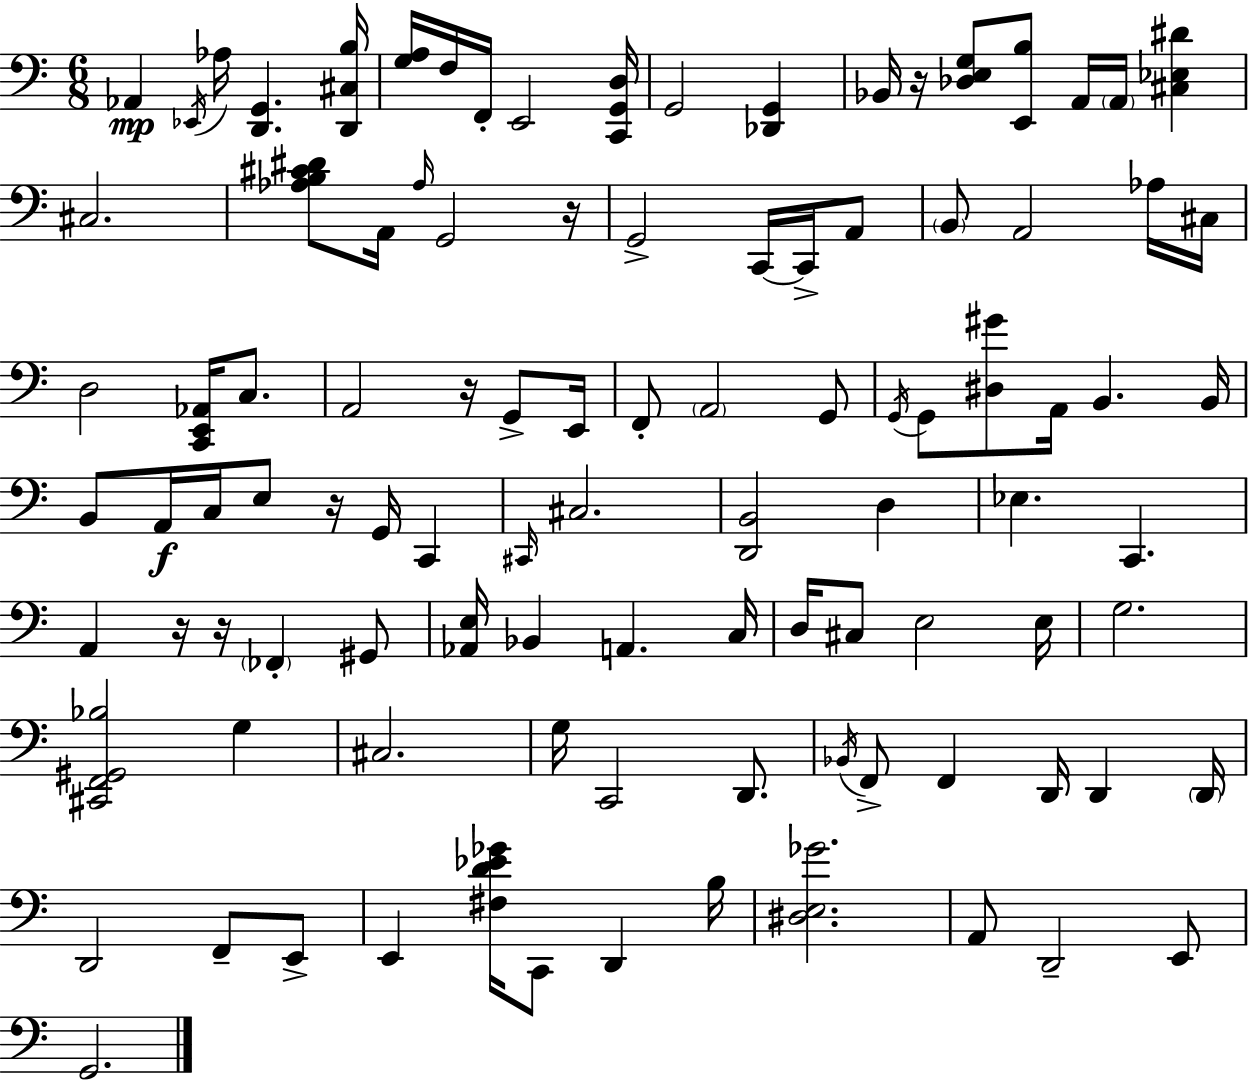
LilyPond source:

{
  \clef bass
  \numericTimeSignature
  \time 6/8
  \key c \major
  aes,4\mp \acciaccatura { ees,16 } aes16 <d, g,>4. <d, cis b>16 | <g a>16 f16 f,16-. e,2 <c, g, d>16 | g,2 <des, g,>4 | bes,16 r16 <des e g>8 <e, b>8 a,16 \parenthesize a,16 <cis ees dis'>4 | \break cis2. | <aes b cis' dis'>8 a,16 \grace { aes16 } g,2 r16 | g,2-> c,16~ c,16-> a,8 | \parenthesize b,8 a,2 aes16 cis16 | \break d2 <c, e, aes,>16 c8. | a,2 r16 g,8-> e,16 | f,8-. \parenthesize a,2 g,8 | \acciaccatura { g,16 } g,8 <dis gis'>8 a,16 b,4. b,16 | \break b,8 a,16\f c16 e8 r16 g,16 c,4 | \grace { cis,16 } cis2. | <d, b,>2 d4 | ees4. c,4. | \break a,4 r16 r16 \parenthesize fes,4-. gis,8 | <aes, e>16 bes,4 a,4. c16 | d16 cis8 e2 e16 | g2. | \break <cis, f, gis, bes>2 g4 | cis2. | g16 c,2 d,8. | \acciaccatura { bes,16 } f,8-> f,4 d,16 d,4 \parenthesize d,16 | \break d,2 f,8-- e,8-> | e,4 <fis d' ees' ges'>16 c,8 d,4 b16 | <dis e ges'>2. | a,8 d,2-- e,8 | \break g,2. | \bar "|."
}